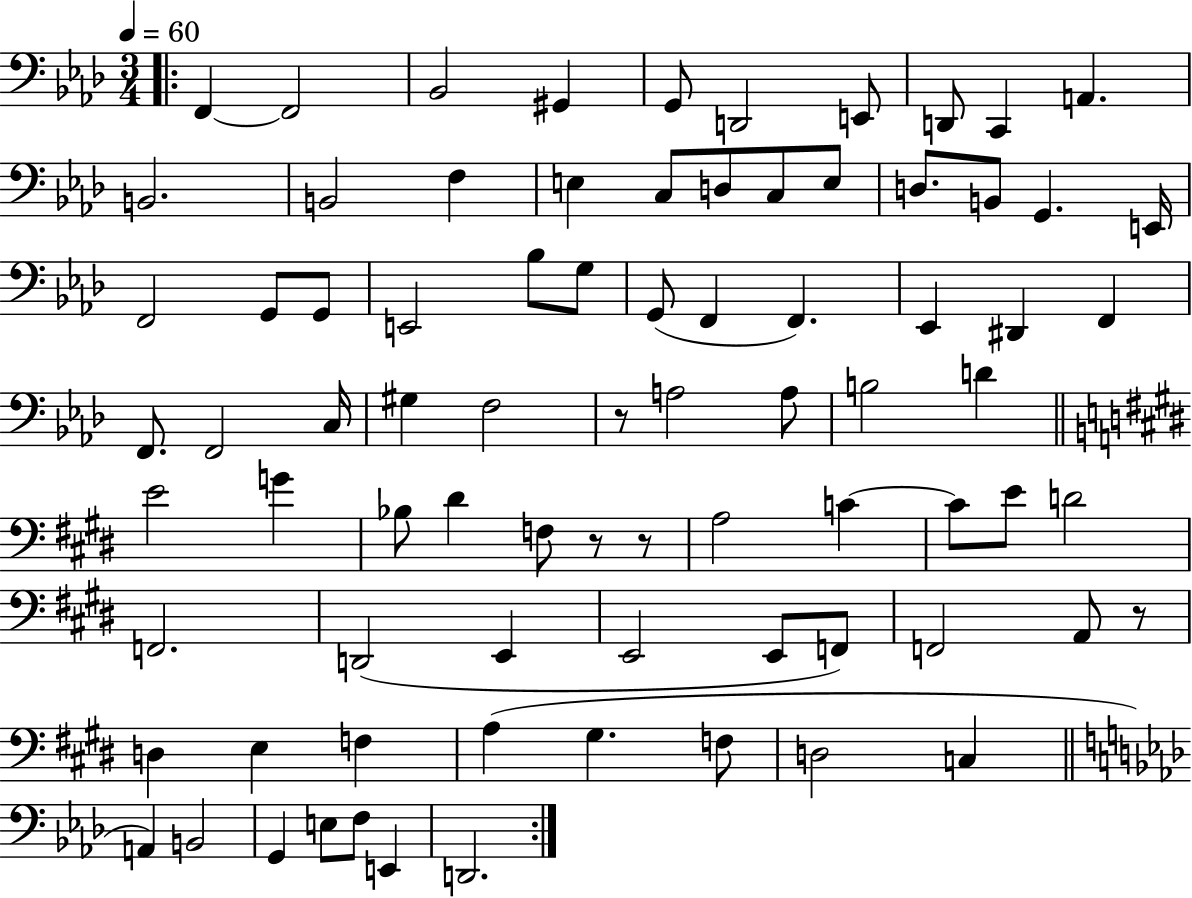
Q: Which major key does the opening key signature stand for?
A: Ab major